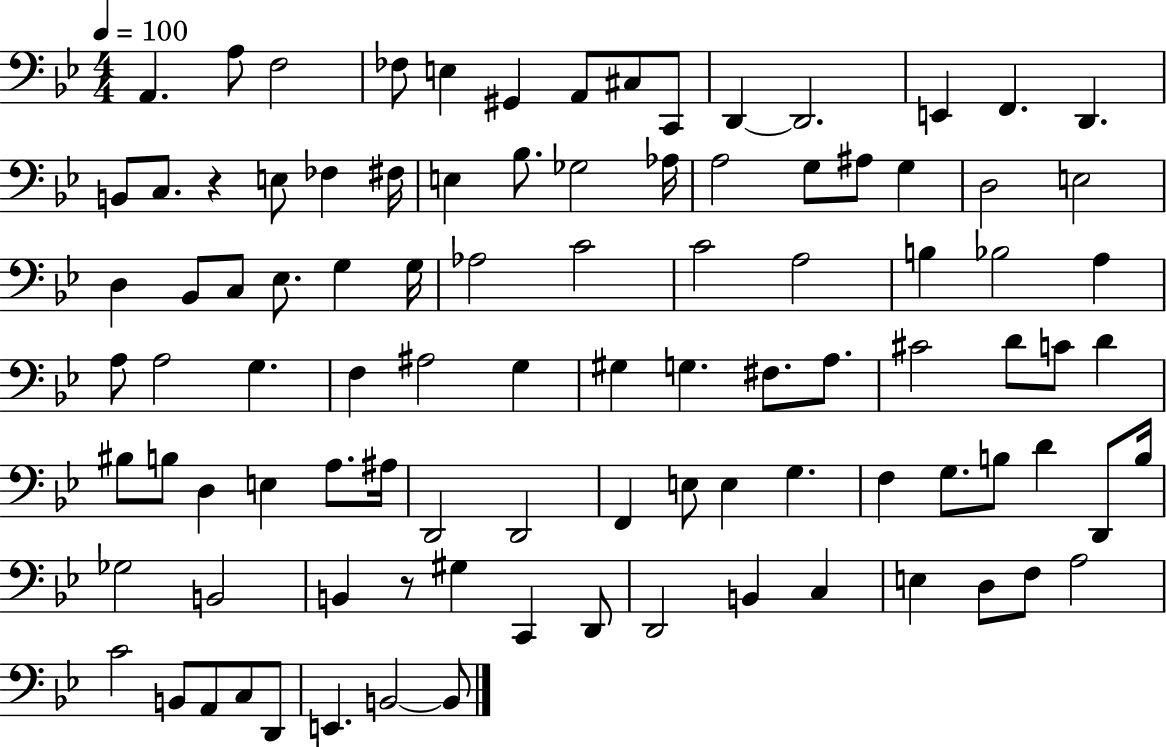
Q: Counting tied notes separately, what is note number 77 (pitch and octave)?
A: B2